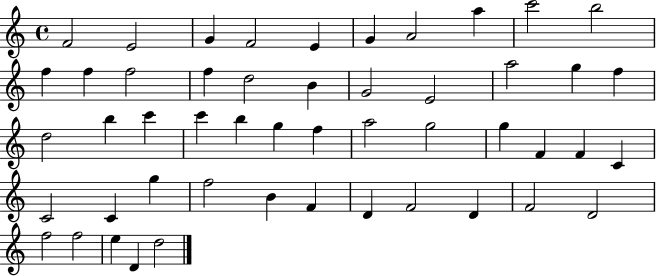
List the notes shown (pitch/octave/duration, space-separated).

F4/h E4/h G4/q F4/h E4/q G4/q A4/h A5/q C6/h B5/h F5/q F5/q F5/h F5/q D5/h B4/q G4/h E4/h A5/h G5/q F5/q D5/h B5/q C6/q C6/q B5/q G5/q F5/q A5/h G5/h G5/q F4/q F4/q C4/q C4/h C4/q G5/q F5/h B4/q F4/q D4/q F4/h D4/q F4/h D4/h F5/h F5/h E5/q D4/q D5/h